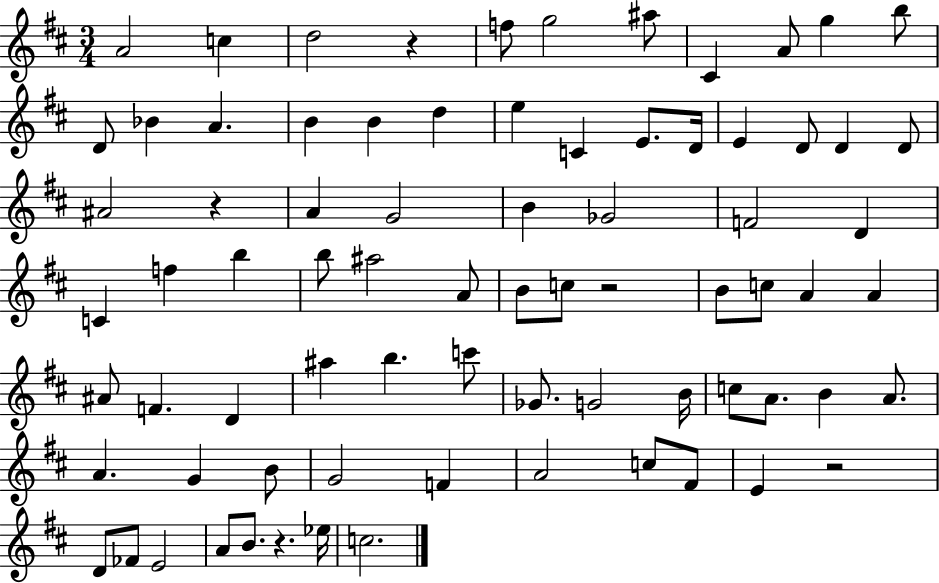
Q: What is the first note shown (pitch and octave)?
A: A4